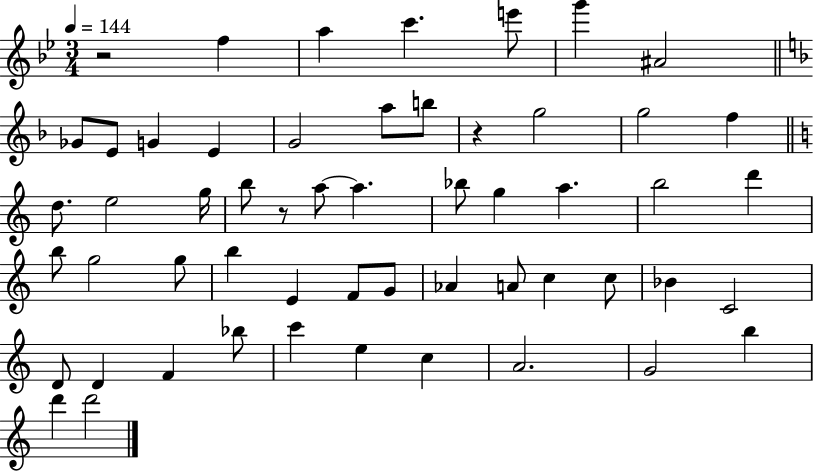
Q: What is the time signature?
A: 3/4